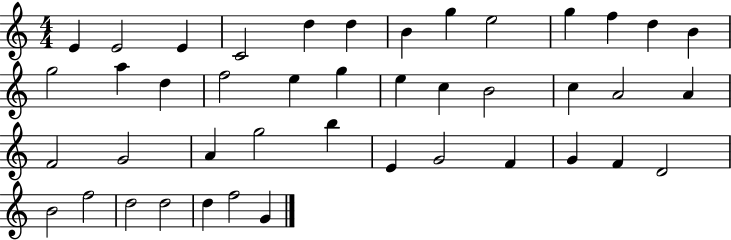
X:1
T:
M:4/4
L:1/8
K:C
E2 E4 E2 | C4 d2 d2 | B2 g2 e4 | g2 f2 d2 B2 |
g4 a2 d2 | f4 e2 g2 | e2 c2 B4 | c2 A4 A2 |
F4 G4 | A2 g4 b2 | E2 G4 F2 | G2 F2 D4 |
B4 f4 | d4 d4 | d2 f4 G2 |]